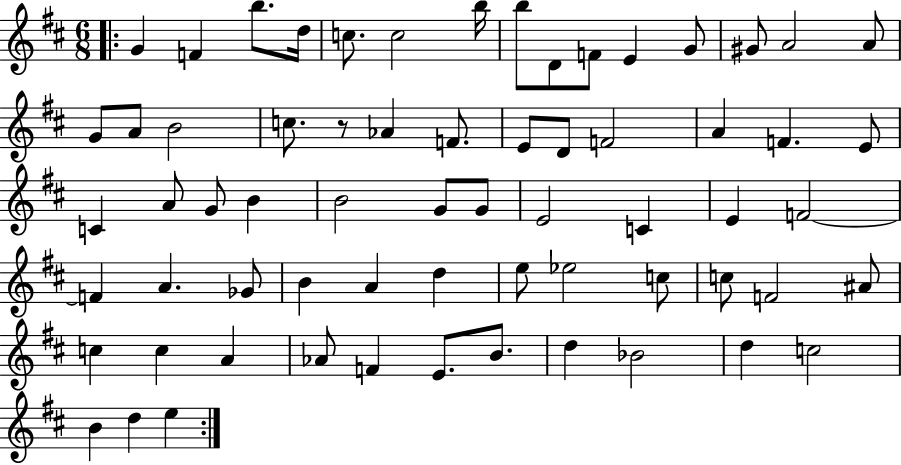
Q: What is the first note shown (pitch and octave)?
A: G4